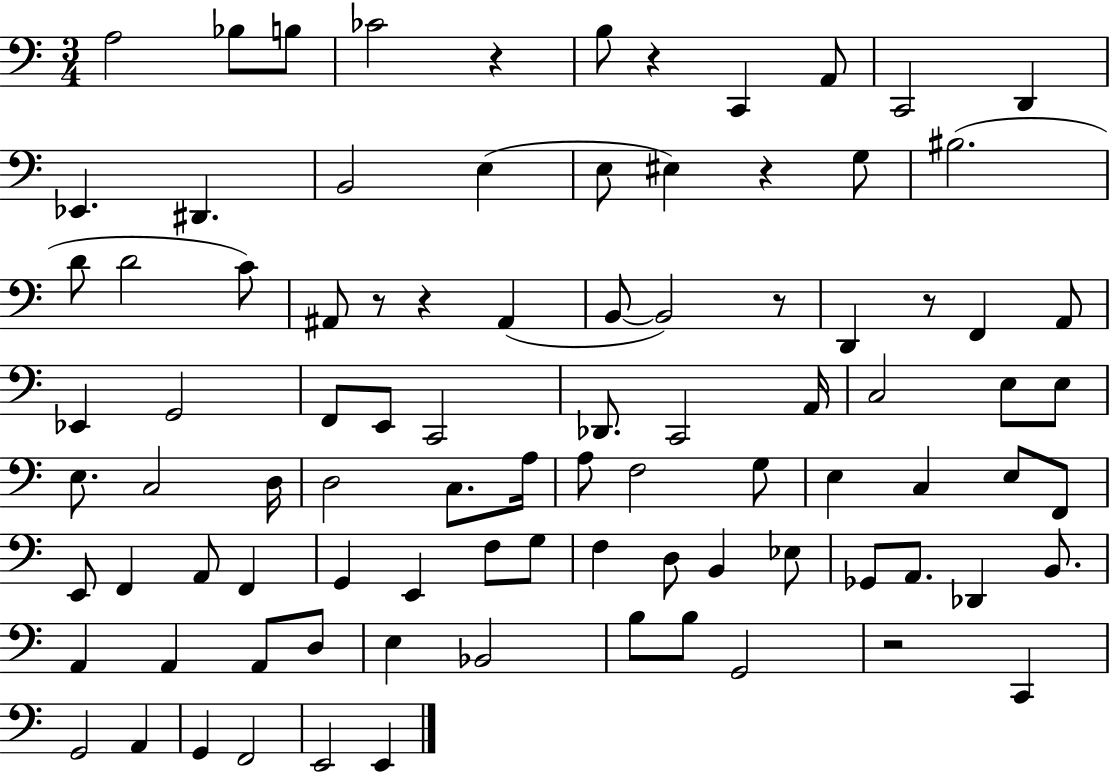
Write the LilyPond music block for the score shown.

{
  \clef bass
  \numericTimeSignature
  \time 3/4
  \key c \major
  a2 bes8 b8 | ces'2 r4 | b8 r4 c,4 a,8 | c,2 d,4 | \break ees,4. dis,4. | b,2 e4( | e8 eis4) r4 g8 | bis2.( | \break d'8 d'2 c'8) | ais,8 r8 r4 ais,4( | b,8~ b,2) r8 | d,4 r8 f,4 a,8 | \break ees,4 g,2 | f,8 e,8 c,2 | des,8. c,2 a,16 | c2 e8 e8 | \break e8. c2 d16 | d2 c8. a16 | a8 f2 g8 | e4 c4 e8 f,8 | \break e,8 f,4 a,8 f,4 | g,4 e,4 f8 g8 | f4 d8 b,4 ees8 | ges,8 a,8. des,4 b,8. | \break a,4 a,4 a,8 d8 | e4 bes,2 | b8 b8 g,2 | r2 c,4 | \break g,2 a,4 | g,4 f,2 | e,2 e,4 | \bar "|."
}